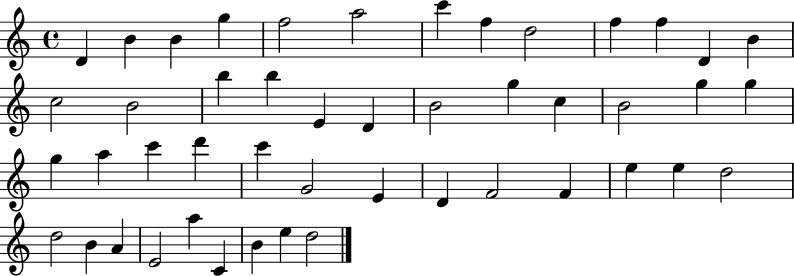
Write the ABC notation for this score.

X:1
T:
M:C
L:1/8
K:C
D2 B2 B2 g2 | f4 a4 | c'2 f2 d4 | f2 f2 D2 B2 |
c4 B4 | b2 b2 E2 D2 | B4 g2 c2 | B4 g2 g2 |
g2 a2 c'2 d'2 | c'2 G4 E2 | D2 F4 F2 | e2 e2 d4 |
d4 B2 A2 | E4 a2 C2 | B2 e2 d4 |]